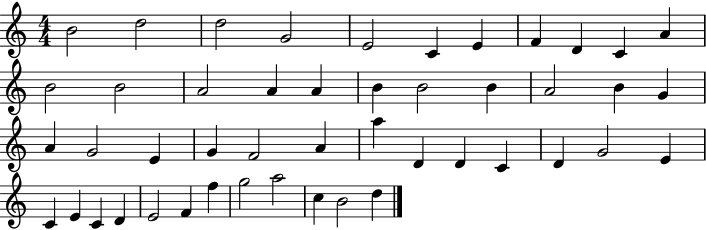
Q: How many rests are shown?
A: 0